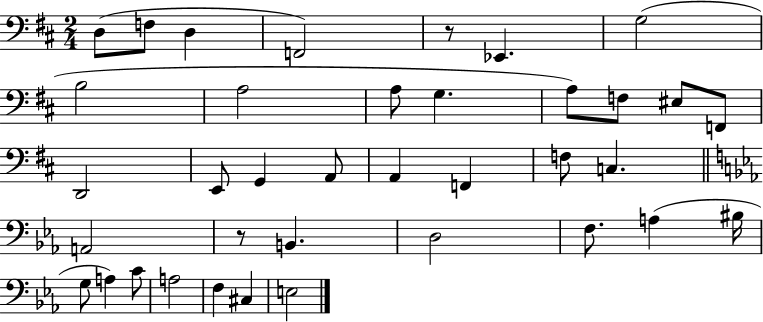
{
  \clef bass
  \numericTimeSignature
  \time 2/4
  \key d \major
  d8( f8 d4 | f,2) | r8 ees,4. | g2( | \break b2 | a2 | a8 g4. | a8) f8 eis8 f,8 | \break d,2 | e,8 g,4 a,8 | a,4 f,4 | f8 c4. | \break \bar "||" \break \key c \minor a,2 | r8 b,4. | d2 | f8. a4( bis16 | \break g8 a4) c'8 | a2 | f4 cis4 | e2 | \break \bar "|."
}